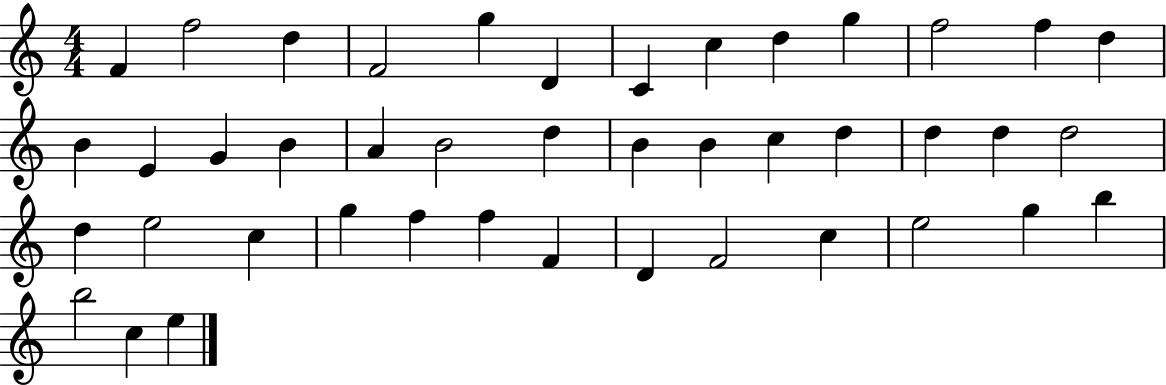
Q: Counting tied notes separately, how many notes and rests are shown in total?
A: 43